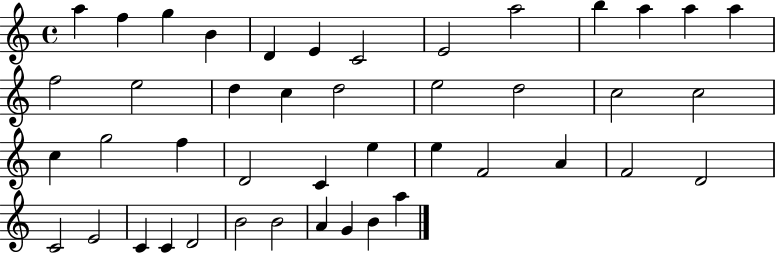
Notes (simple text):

A5/q F5/q G5/q B4/q D4/q E4/q C4/h E4/h A5/h B5/q A5/q A5/q A5/q F5/h E5/h D5/q C5/q D5/h E5/h D5/h C5/h C5/h C5/q G5/h F5/q D4/h C4/q E5/q E5/q F4/h A4/q F4/h D4/h C4/h E4/h C4/q C4/q D4/h B4/h B4/h A4/q G4/q B4/q A5/q